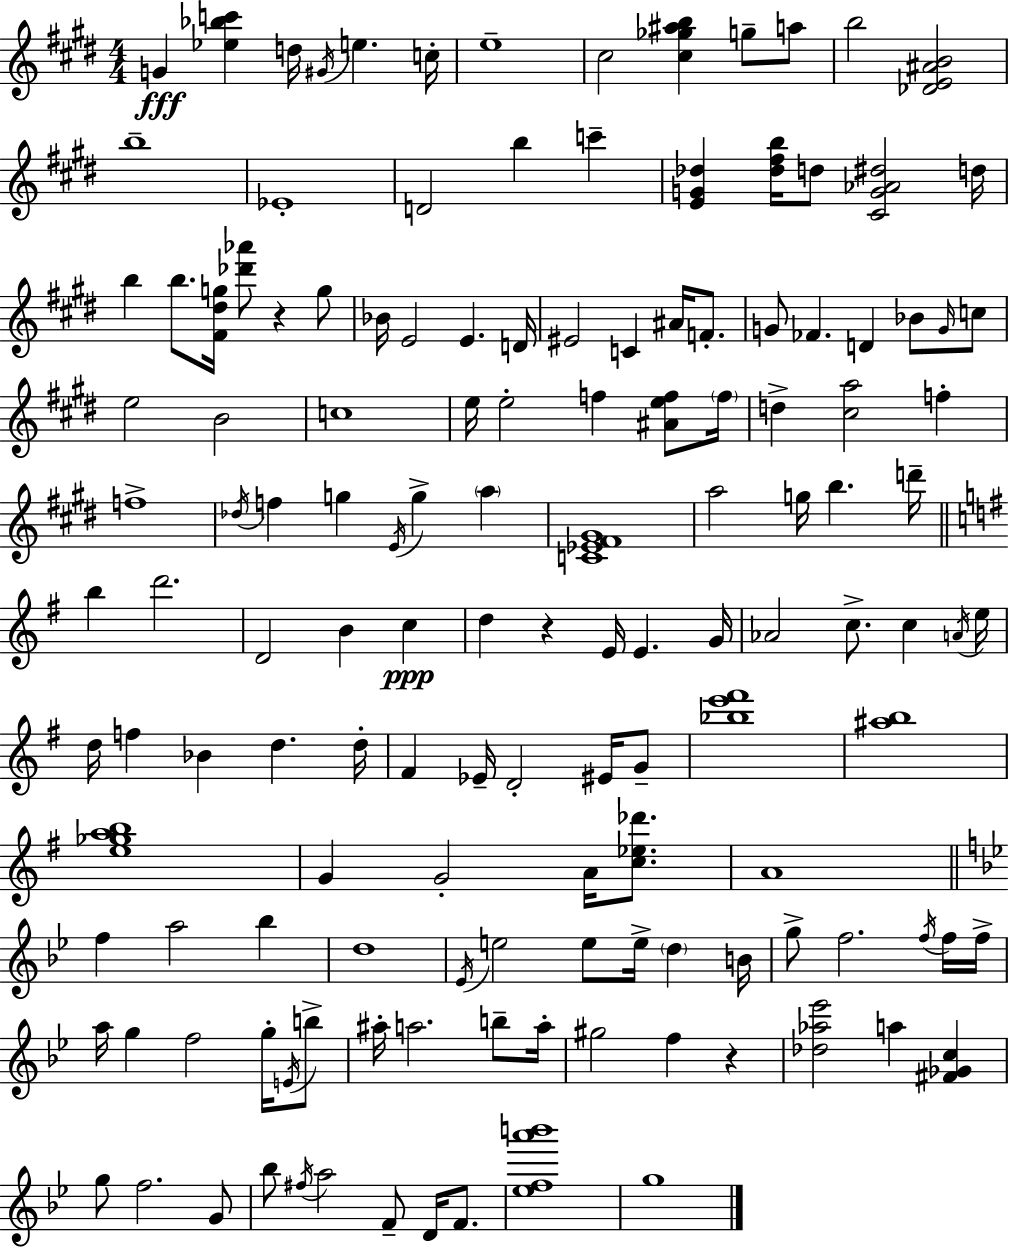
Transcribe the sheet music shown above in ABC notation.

X:1
T:
M:4/4
L:1/8
K:E
!fff!=G2 [_e_b=c']2 =d/2 {/^G/2} =e3 .=c/2 | !tenuto!e8 | c4 [c_g^ab]2 !tenuto!=g =a | b4 [_DE^AB]4 |
!tenuto!b8 | ._E8 | =D4 b2 !tenuto!=c'2 | [E=G_d]2 [_dfb]/2 =d [C=G_A^d]4 =d/2 |
b2 b3/2 [Fd=g]/2 [_d'_a'] z2 =g | _B/2 E4 E3 =D/2 | ^E4 =C2 ^A/2 .=F3/2 | =G _F3 =D2 _B {=G/2} =c |
e4 B4 | =c8 | e/2 .e4 =f2 [^Ae=f] =f/2 | !accent!=d2 [ca]4 .=f2 |
!accent!=f8 | {/_d/2} =f2 =g2 {/E/2} !accent!=g2 a2 | [=C_EFG]8 | a4 =g/2 b3 !tenuto!=d'/2 ||
K:G
b2 d'6 | D4 B2 !ppp!c2 | d2 z2 E/2 E3 G/2 | _A4 !accent!c3/2 c2 {/=A/2} e/2 |
d/2 =f2 _B2 d3 .d/2 | F2 !tenuto!_E/2 .D4 ^E/2 !tenuto!G | [_be'f']8 | [^ab]8 |
[e_gab]8 | G2 .G4 A/2 [c_e_d']3/2 | A8 ||
K:Bb
f2 a4 b2 | d8 | {/E/2} =e4 =e !accent!=e/2 d2 =B/2 | !accent!g f6 {/f/2} f/2 !accent!f/2 |
a/2 g2 f4 .g/2 {/=E/2} !accent!=b | .^a/2 =a6 !tenuto!=b .=a/2 | ^g4 f2 z2 | [_d_ae']4 =a2 [^F_Gc]2 |
g f6 G | b {/^f/2} a4 !tenuto!=F D/2 =F3/2 | [efa'=b']8 | g8 |]